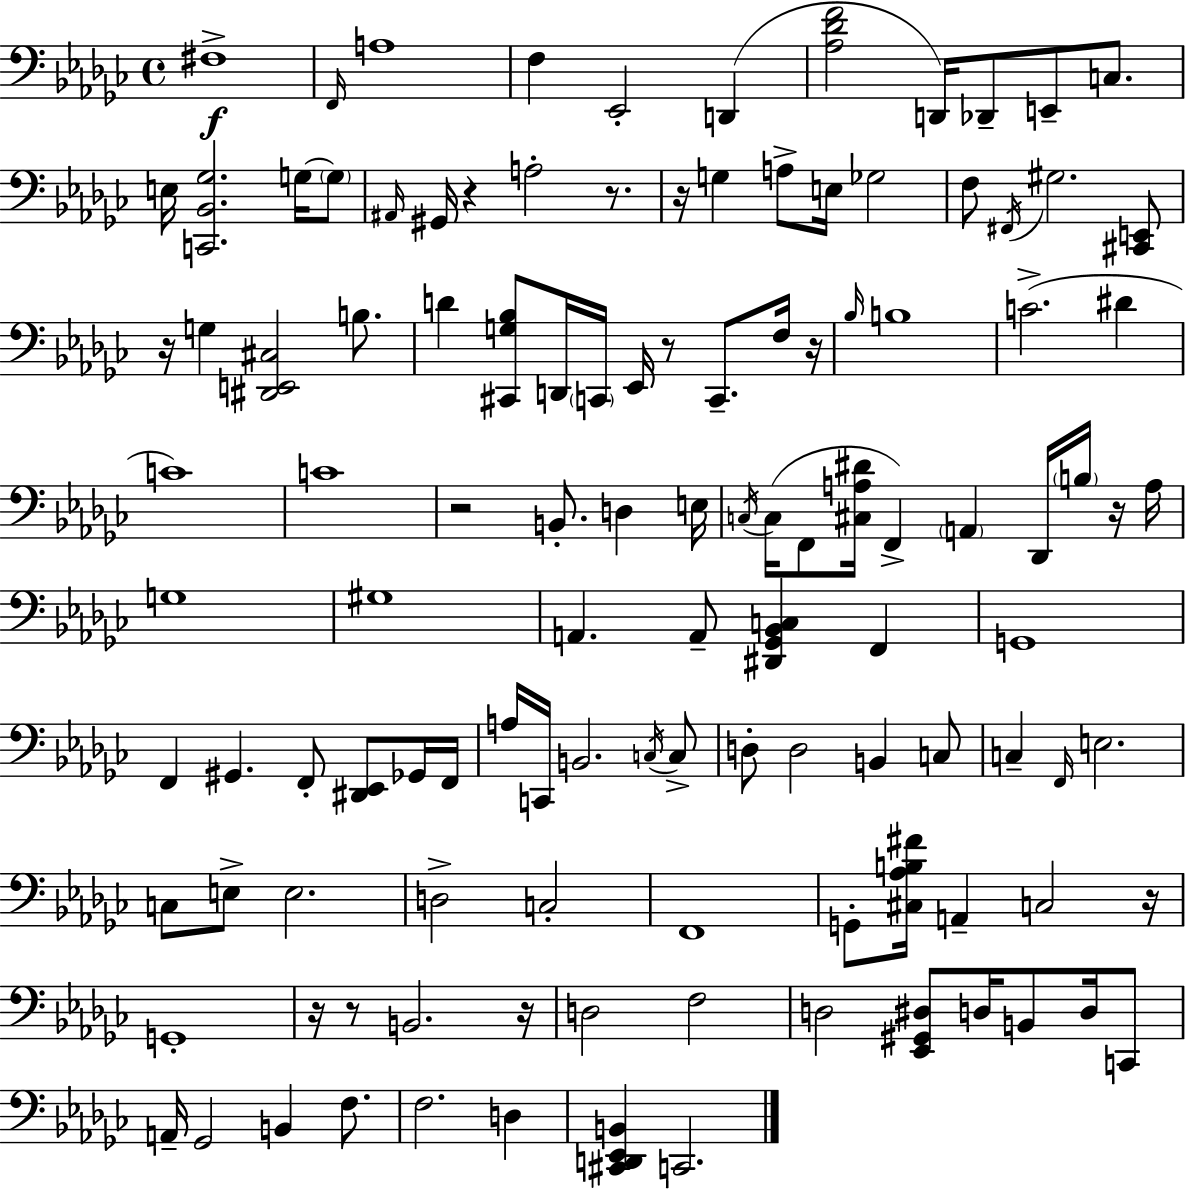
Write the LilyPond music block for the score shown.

{
  \clef bass
  \time 4/4
  \defaultTimeSignature
  \key ees \minor
  fis1->\f | \grace { f,16 } a1 | f4 ees,2-. d,4( | <aes des' f'>2 d,16) des,8-- e,8-- c8. | \break e16 <c, bes, ges>2. g16~ \parenthesize g8 | \grace { ais,16 } gis,16 r4 a2-. r8. | r16 g4 a8-> e16 ges2 | f8 \acciaccatura { fis,16 } gis2. <cis, e,>8 | \break r16 g4 <dis, e, cis>2 b8. | d'4 <cis, g bes>8 d,16 \parenthesize c,16 ees,16 r8 c,8.-- f16 r16 | \grace { bes16 } b1 | c'2.->( dis'4 | \break c'1) | c'1 | r2 b,8.-. d4 e16 | \acciaccatura { c16 }( c16 f,8 <cis a dis'>16 f,4->) \parenthesize a,4 des,16 \parenthesize b16 r16 a16 | \break g1 | gis1 | a,4. a,8-- <dis, ges, bes, c>4 f,4 | g,1 | \break f,4 gis,4. f,8-. <dis, ees,>8 ges,16 f,16 | a16 c,16 b,2. \acciaccatura { c16 } c8-> | d8-. d2 b,4 c8 | c4-- \grace { f,16 } e2. | \break c8 e8-> e2. | d2-> c2-. | f,1 | g,8-. <cis aes b fis'>16 a,4-- c2 r16 | \break g,1-. | r16 r8 b,2. r16 | d2 f2 | d2 <ees, gis, dis>8 d16 b,8 d16 c,8 | \break a,16-- ges,2 b,4 f8. | f2. d4 | <cis, d, ees, b,>4 c,2. | \bar "|."
}